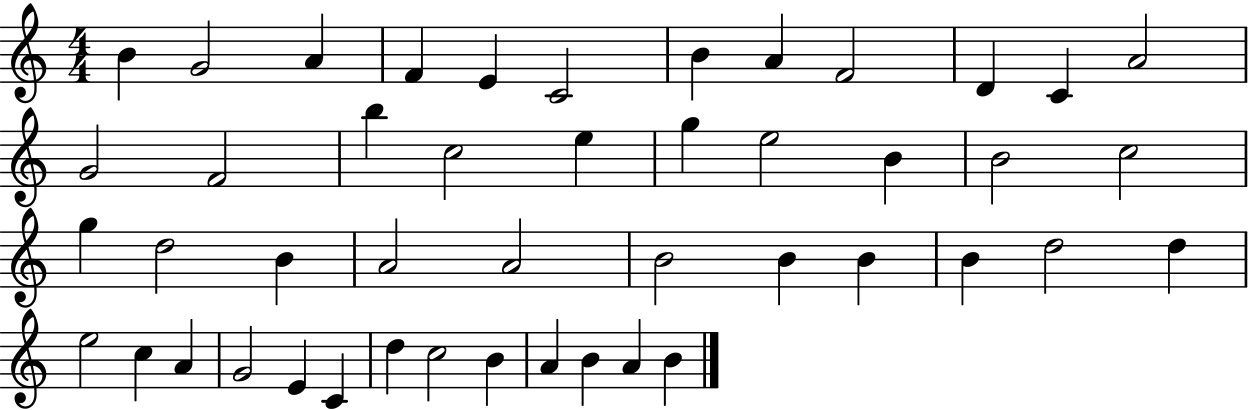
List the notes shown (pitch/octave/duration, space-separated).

B4/q G4/h A4/q F4/q E4/q C4/h B4/q A4/q F4/h D4/q C4/q A4/h G4/h F4/h B5/q C5/h E5/q G5/q E5/h B4/q B4/h C5/h G5/q D5/h B4/q A4/h A4/h B4/h B4/q B4/q B4/q D5/h D5/q E5/h C5/q A4/q G4/h E4/q C4/q D5/q C5/h B4/q A4/q B4/q A4/q B4/q